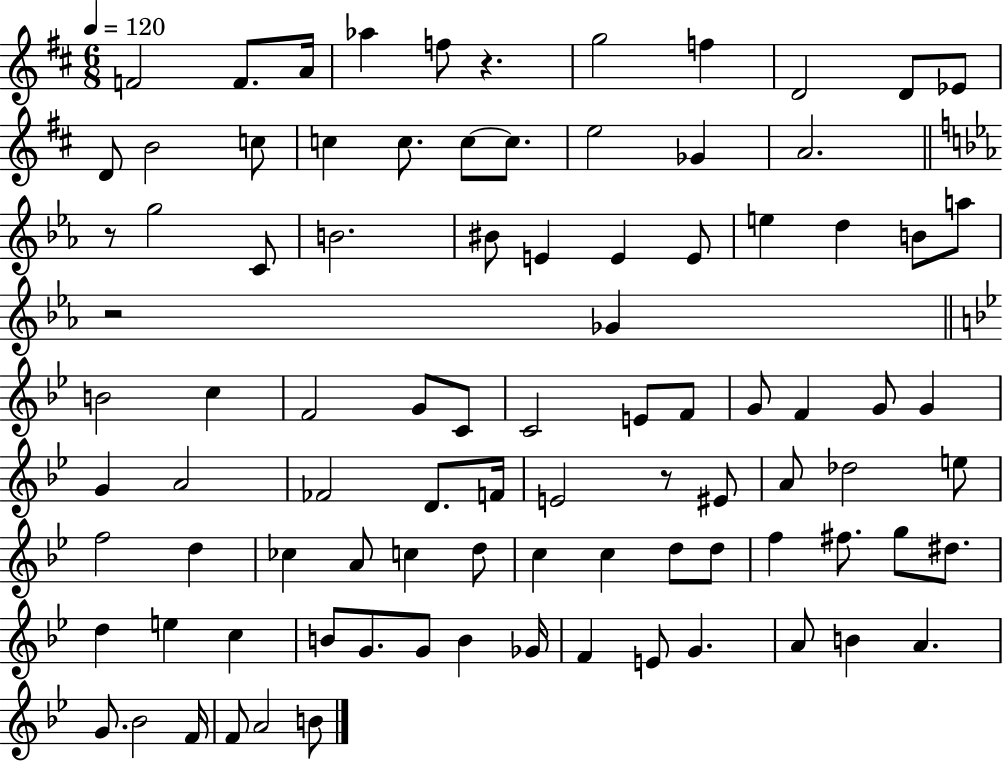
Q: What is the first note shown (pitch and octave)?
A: F4